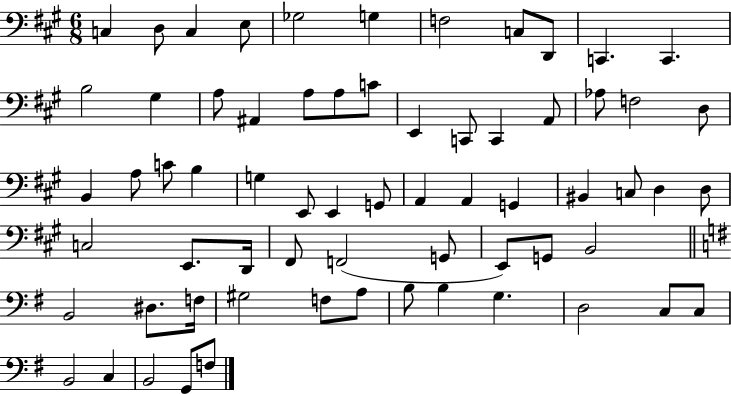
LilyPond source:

{
  \clef bass
  \numericTimeSignature
  \time 6/8
  \key a \major
  c4 d8 c4 e8 | ges2 g4 | f2 c8 d,8 | c,4. c,4. | \break b2 gis4 | a8 ais,4 a8 a8 c'8 | e,4 c,8 c,4 a,8 | aes8 f2 d8 | \break b,4 a8 c'8 b4 | g4 e,8 e,4 g,8 | a,4 a,4 g,4 | bis,4 c8 d4 d8 | \break c2 e,8. d,16 | fis,8 f,2( g,8 | e,8) g,8 b,2 | \bar "||" \break \key g \major b,2 dis8. f16 | gis2 f8 a8 | b8 b4 g4. | d2 c8 c8 | \break b,2 c4 | b,2 g,8 f8 | \bar "|."
}